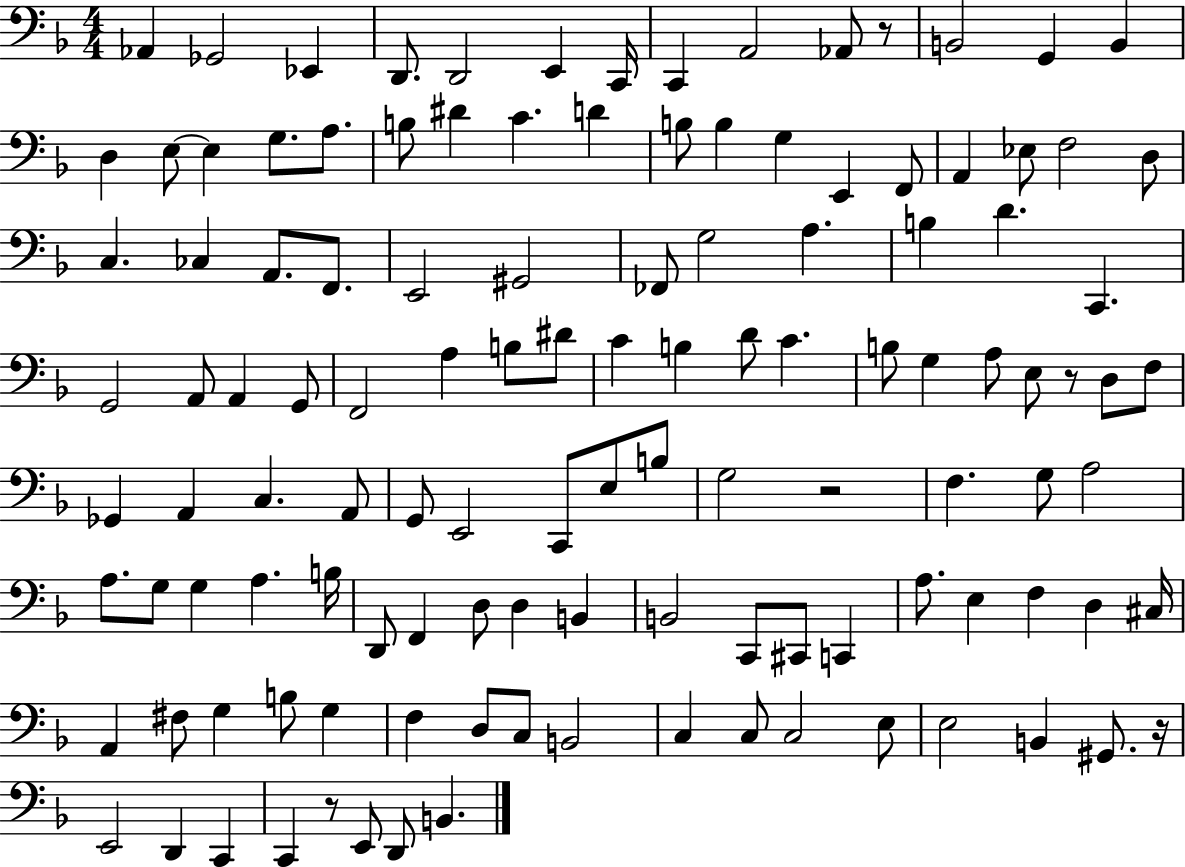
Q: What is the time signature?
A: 4/4